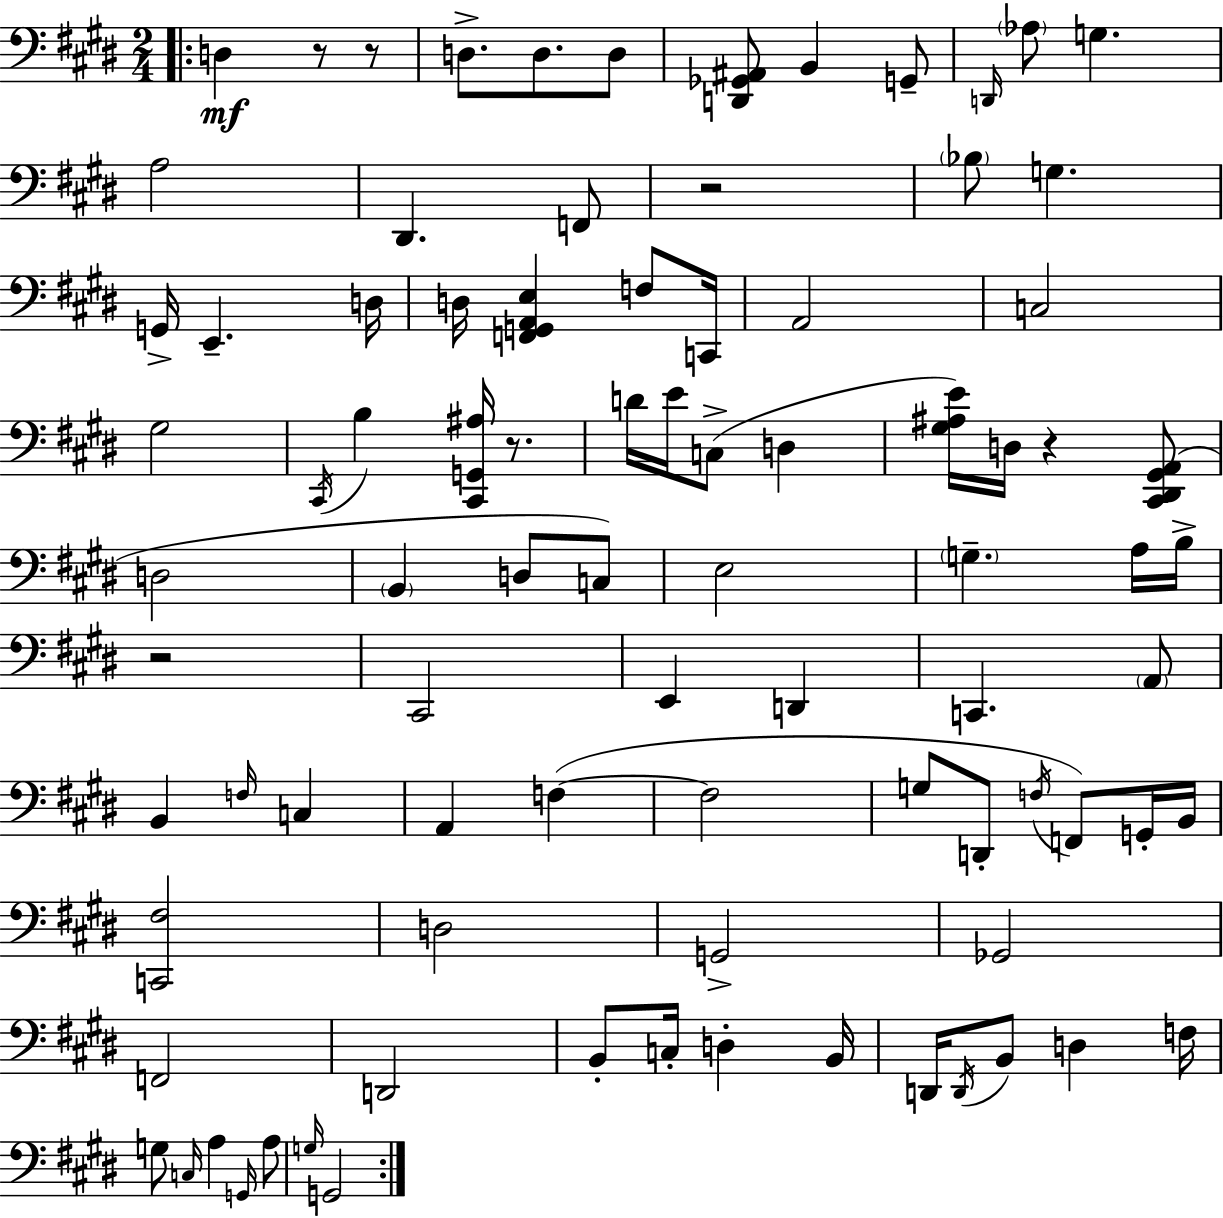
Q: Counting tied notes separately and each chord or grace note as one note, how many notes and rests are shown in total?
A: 88